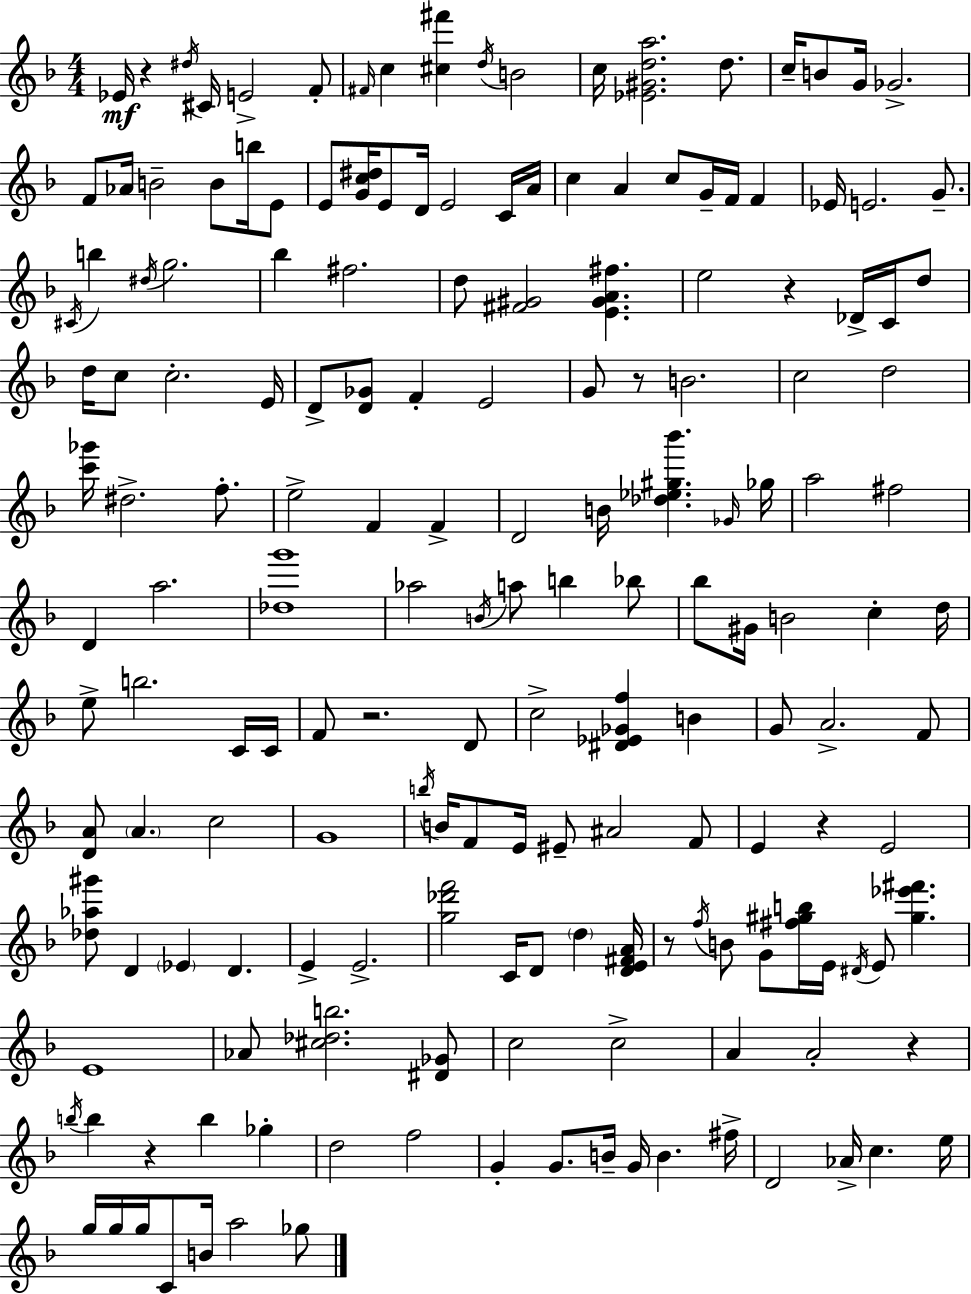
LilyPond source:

{
  \clef treble
  \numericTimeSignature
  \time 4/4
  \key d \minor
  ees'16\mf r4 \acciaccatura { dis''16 } cis'16 e'2-> f'8-. | \grace { fis'16 } c''4 <cis'' fis'''>4 \acciaccatura { d''16 } b'2 | c''16 <ees' gis' d'' a''>2. d''8. | c''16-- b'8 g'16 ges'2.-> | \break f'8 aes'16 b'2-- b'8 b''16 e'8 | e'8 <g' c'' dis''>16 e'8 d'16 e'2 c'16 a'16 | c''4 a'4 c''8 g'16-- f'16 f'4 | ees'16 e'2. g'8.-- | \break \acciaccatura { cis'16 } b''4 \acciaccatura { dis''16 } g''2. | bes''4 fis''2. | d''8 <fis' gis'>2 <e' gis' a' fis''>4. | e''2 r4 des'16-> c'16 d''8 | \break d''16 c''8 c''2.-. e'16 | d'8-> <d' ges'>8 f'4-. e'2 | g'8 r8 b'2. | c''2 d''2 | \break <c''' ges'''>16 dis''2.-> f''8.-. | e''2-> f'4 f'4-> | d'2 b'16 <des'' ees'' gis'' bes'''>4. \grace { ges'16 } ges''16 | a''2 fis''2 | \break d'4 a''2. | <des'' g'''>1 | aes''2 \acciaccatura { b'16 } a''8 b''4 bes''8 | bes''8 gis'16 b'2 c''4-. d''16 | \break e''8-> b''2. c'16 c'16 | f'8 r2. d'8 | c''2-> <dis' ees' ges' f''>4 b'4 | g'8 a'2.-> f'8 | \break <d' a'>8 \parenthesize a'4. c''2 | g'1 | \acciaccatura { b''16 } b'16 f'8 e'16 eis'8-- ais'2 f'8 | e'4 r4 e'2 | \break <des'' aes'' gis'''>8 d'4 \parenthesize ees'4 d'4. | e'4-> e'2.-> | <g'' des''' f'''>2 c'16 d'8 \parenthesize d''4 <d' e' fis' a'>16 | r8 \acciaccatura { f''16 } b'8 g'8 <fis'' gis'' b''>16 e'16 \acciaccatura { dis'16 } e'8 <gis'' ees''' fis'''>4. | \break e'1 | aes'8 <cis'' des'' b''>2. <dis' ges'>8 | c''2 c''2-> | a'4 a'2-. r4 | \break \acciaccatura { b''16 } b''4 r4 b''4 ges''4-. | d''2 f''2 | g'4-. g'8. b'16-- g'16 b'4. fis''16-> | d'2 aes'16-> c''4. e''16 | \break g''16 g''16 g''16 c'8 b'16 a''2 ges''8 | \bar "|."
}